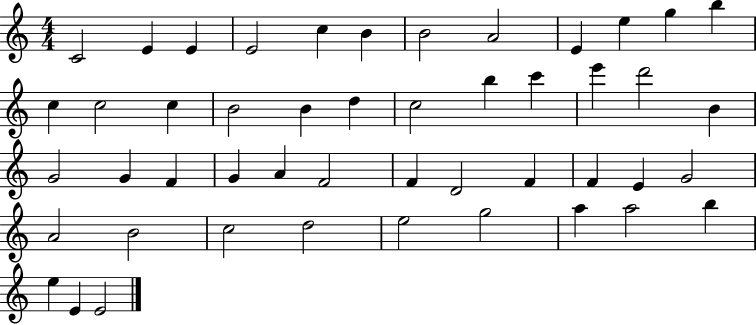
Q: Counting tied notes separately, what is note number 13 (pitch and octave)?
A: C5